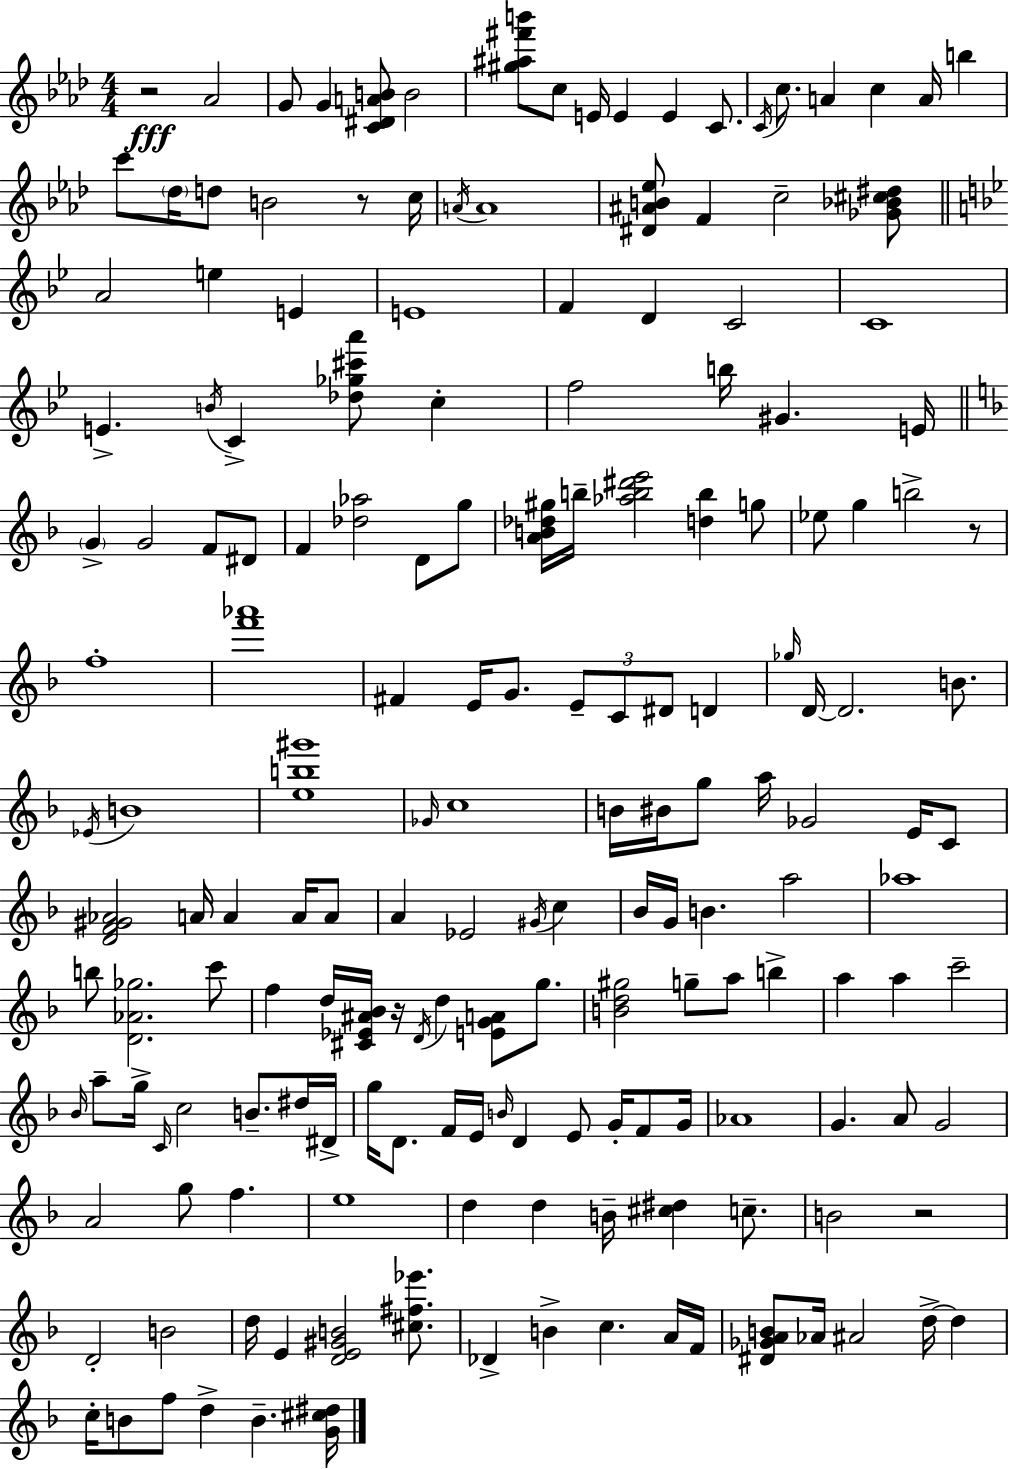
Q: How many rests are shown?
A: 5